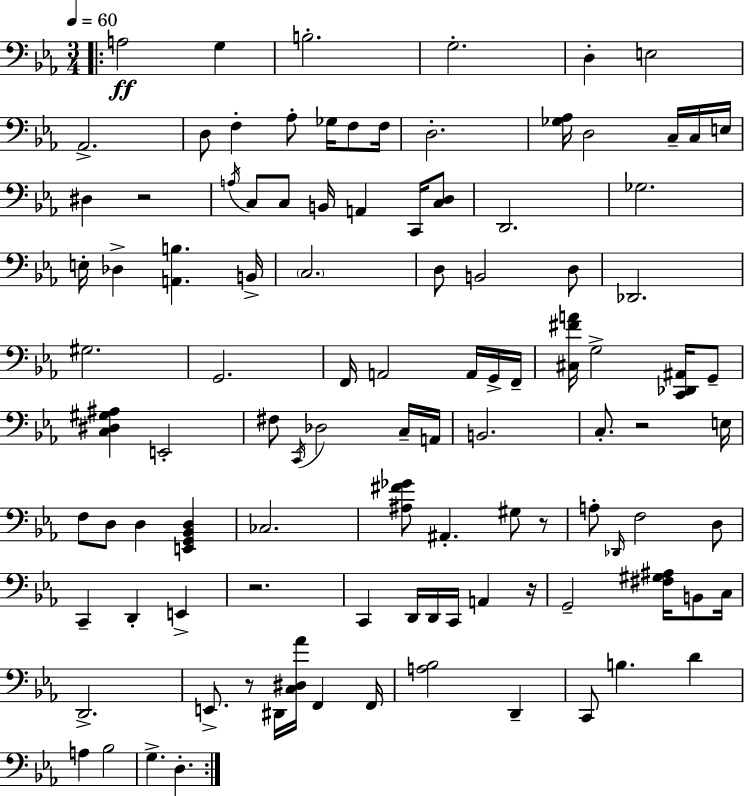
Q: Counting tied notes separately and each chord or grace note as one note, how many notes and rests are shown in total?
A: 104